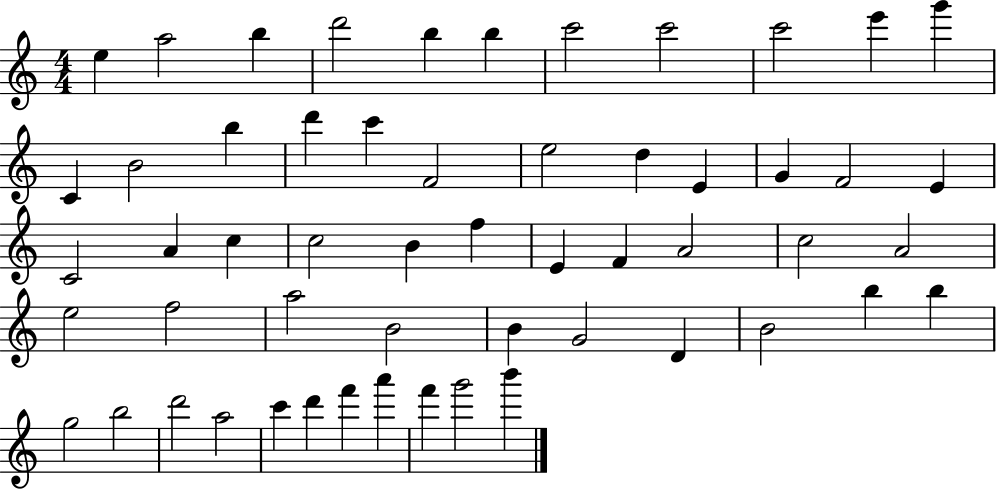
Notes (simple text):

E5/q A5/h B5/q D6/h B5/q B5/q C6/h C6/h C6/h E6/q G6/q C4/q B4/h B5/q D6/q C6/q F4/h E5/h D5/q E4/q G4/q F4/h E4/q C4/h A4/q C5/q C5/h B4/q F5/q E4/q F4/q A4/h C5/h A4/h E5/h F5/h A5/h B4/h B4/q G4/h D4/q B4/h B5/q B5/q G5/h B5/h D6/h A5/h C6/q D6/q F6/q A6/q F6/q G6/h B6/q